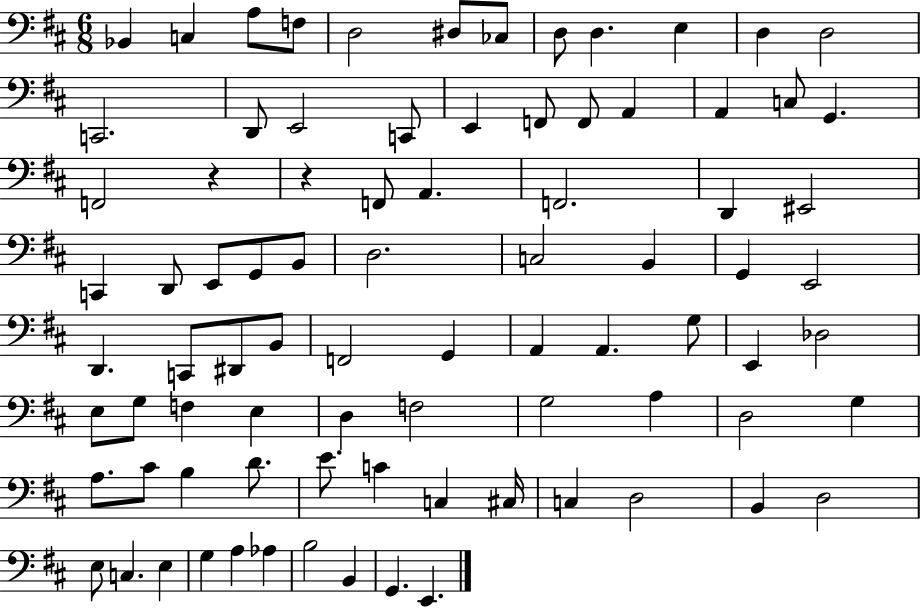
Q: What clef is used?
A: bass